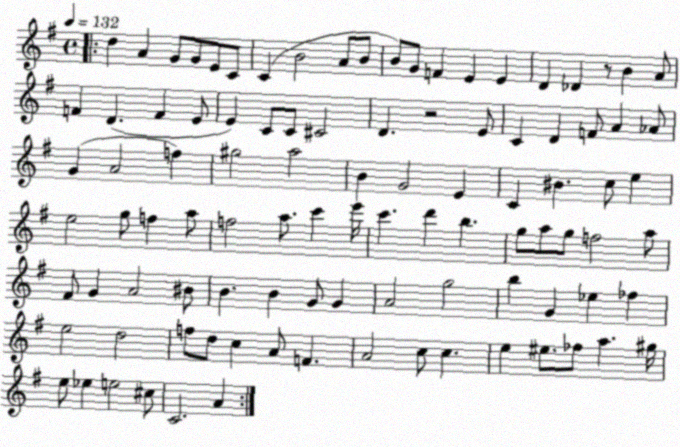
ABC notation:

X:1
T:
M:C
L:1/8
Q:1/4=132
K:G
|: d2 A2 G G E C | (C2 B4 A B | B) G =F2 E2 E2 | D2 _D2 z B2 A |
=F2 (D3 =F2 E | E2) C C ^C4 | D3 z4 E | C2 D2 =F A2 _A |
(G2 A4 =f2) | ^g4 a4 | B2 G4 E2 | C2 ^B3 c e2 |
e4 g =f2 a | =f4 a3/2 c'2 e'/2 | c'3 d'2 b3 | g a g =f4 a |
F G2 A4 ^B | B3 B2 G G2 | A4 g4 | b2 G2 _e2 _f2 |
e4 d4 | =f d c2 A =F3 | A4 c c3 | e2 ^e3/2 _f a3 ^g/2 |
e _e2 =e4 ^c | C6 A2 :|